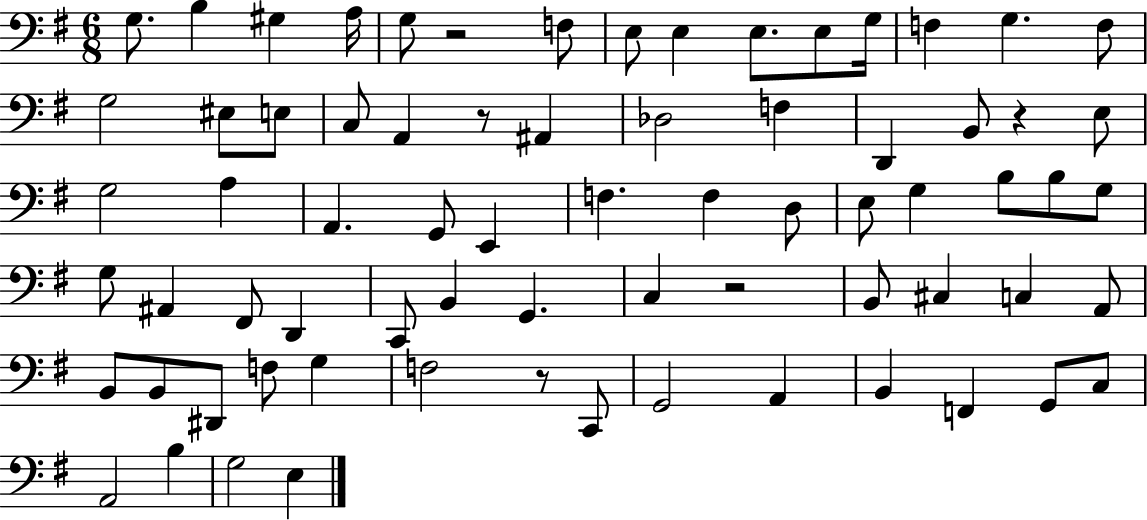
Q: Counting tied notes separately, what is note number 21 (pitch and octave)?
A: Db3